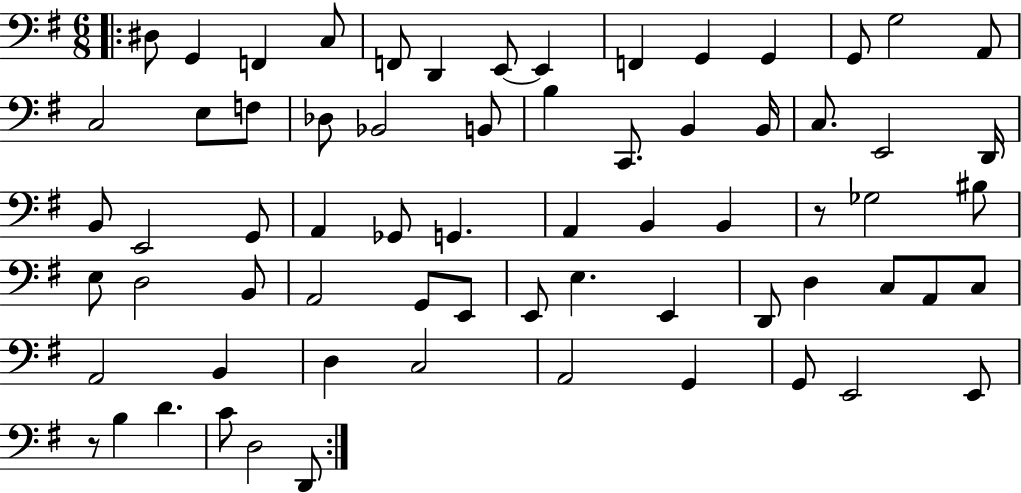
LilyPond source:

{
  \clef bass
  \numericTimeSignature
  \time 6/8
  \key g \major
  \repeat volta 2 { \bar ".|:" dis8 g,4 f,4 c8 | f,8 d,4 e,8~ e,4 | f,4 g,4 g,4 | g,8 g2 a,8 | \break c2 e8 f8 | des8 bes,2 b,8 | b4 c,8. b,4 b,16 | c8. e,2 d,16 | \break b,8 e,2 g,8 | a,4 ges,8 g,4. | a,4 b,4 b,4 | r8 ges2 bis8 | \break e8 d2 b,8 | a,2 g,8 e,8 | e,8 e4. e,4 | d,8 d4 c8 a,8 c8 | \break a,2 b,4 | d4 c2 | a,2 g,4 | g,8 e,2 e,8 | \break r8 b4 d'4. | c'8 d2 d,8 | }
}